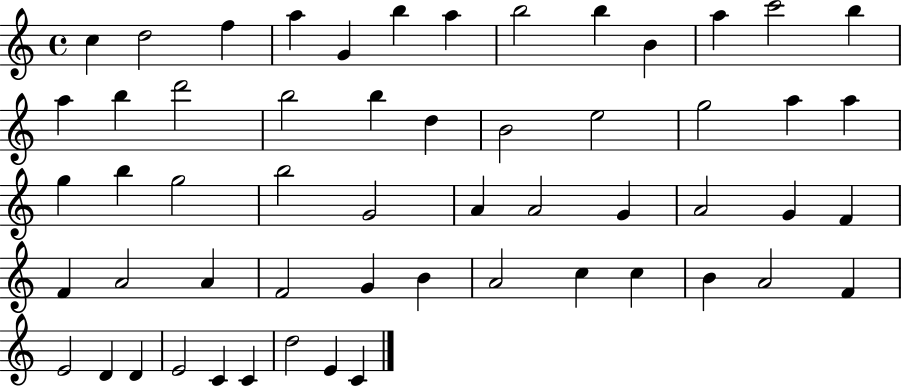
C5/q D5/h F5/q A5/q G4/q B5/q A5/q B5/h B5/q B4/q A5/q C6/h B5/q A5/q B5/q D6/h B5/h B5/q D5/q B4/h E5/h G5/h A5/q A5/q G5/q B5/q G5/h B5/h G4/h A4/q A4/h G4/q A4/h G4/q F4/q F4/q A4/h A4/q F4/h G4/q B4/q A4/h C5/q C5/q B4/q A4/h F4/q E4/h D4/q D4/q E4/h C4/q C4/q D5/h E4/q C4/q